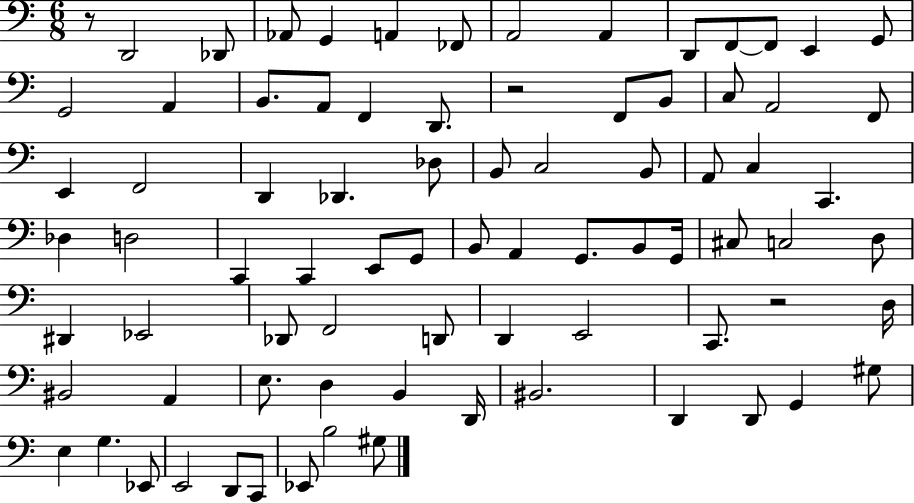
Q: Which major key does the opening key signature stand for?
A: C major